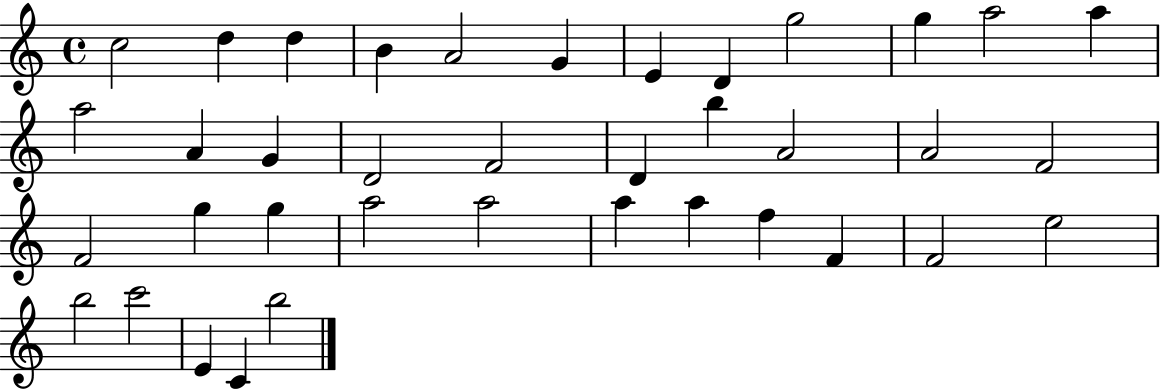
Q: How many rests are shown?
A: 0